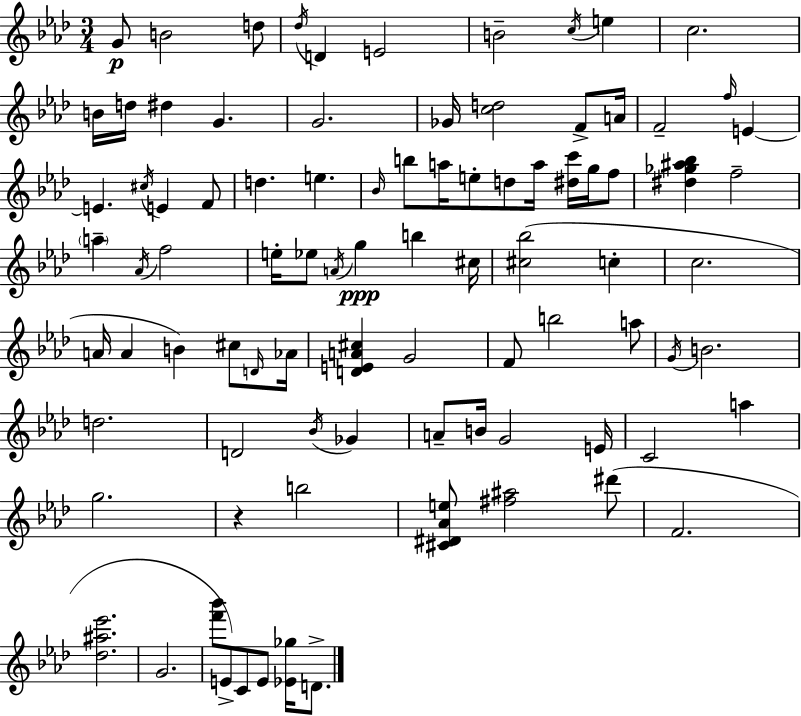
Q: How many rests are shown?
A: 1